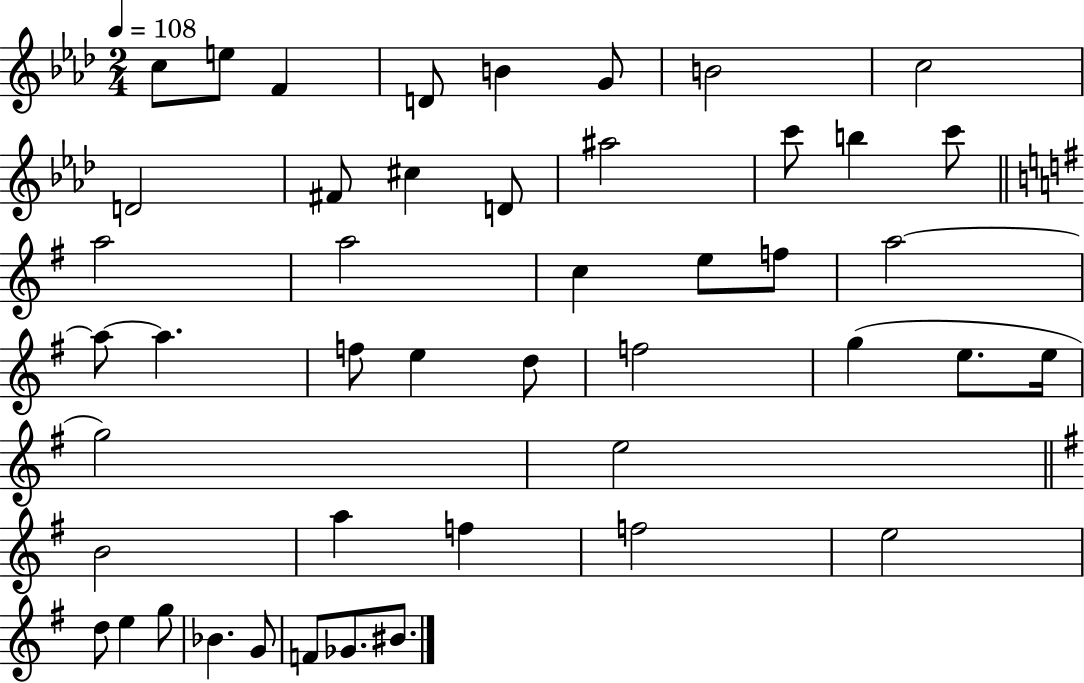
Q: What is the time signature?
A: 2/4